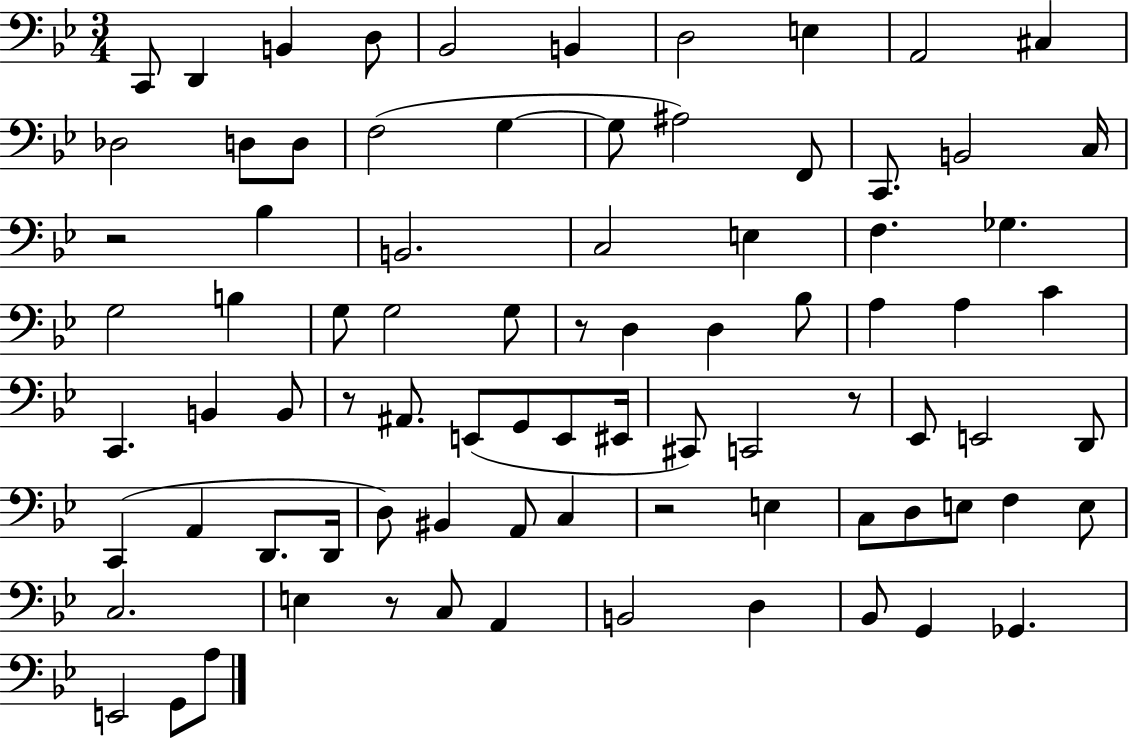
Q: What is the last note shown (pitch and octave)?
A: A3